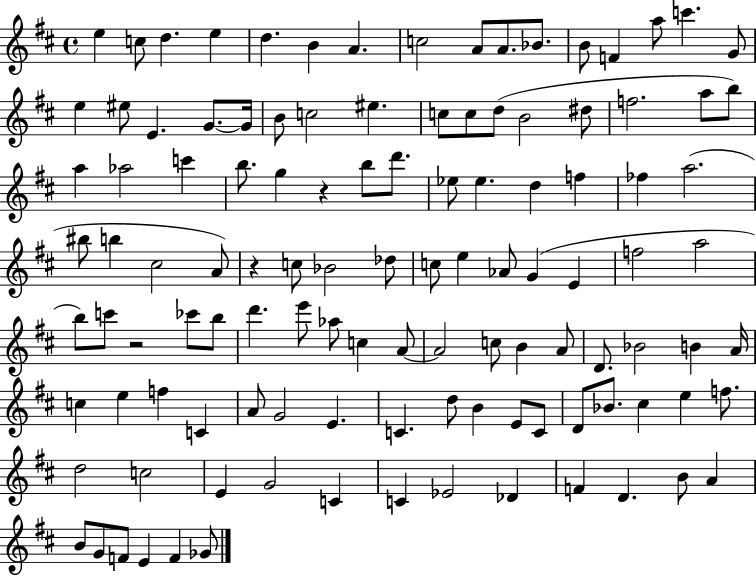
{
  \clef treble
  \time 4/4
  \defaultTimeSignature
  \key d \major
  e''4 c''8 d''4. e''4 | d''4. b'4 a'4. | c''2 a'8 a'8. bes'8. | b'8 f'4 a''8 c'''4. g'8 | \break e''4 eis''8 e'4. g'8.~ g'16 | b'8 c''2 eis''4. | c''8 c''8 d''8( b'2 dis''8 | f''2. a''8 b''8) | \break a''4 aes''2 c'''4 | b''8. g''4 r4 b''8 d'''8. | ees''8 ees''4. d''4 f''4 | fes''4 a''2.( | \break bis''8 b''4 cis''2 a'8) | r4 c''8 bes'2 des''8 | c''8 e''4 aes'8 g'4( e'4 | f''2 a''2 | \break b''8) c'''8 r2 ces'''8 b''8 | d'''4. e'''8 aes''8 c''4 a'8~ | a'2 c''8 b'4 a'8 | d'8. bes'2 b'4 a'16 | \break c''4 e''4 f''4 c'4 | a'8 g'2 e'4. | c'4. d''8 b'4 e'8 c'8 | d'8 bes'8. cis''4 e''4 f''8. | \break d''2 c''2 | e'4 g'2 c'4 | c'4 ees'2 des'4 | f'4 d'4. b'8 a'4 | \break b'8 g'8 f'8 e'4 f'4 ges'8 | \bar "|."
}